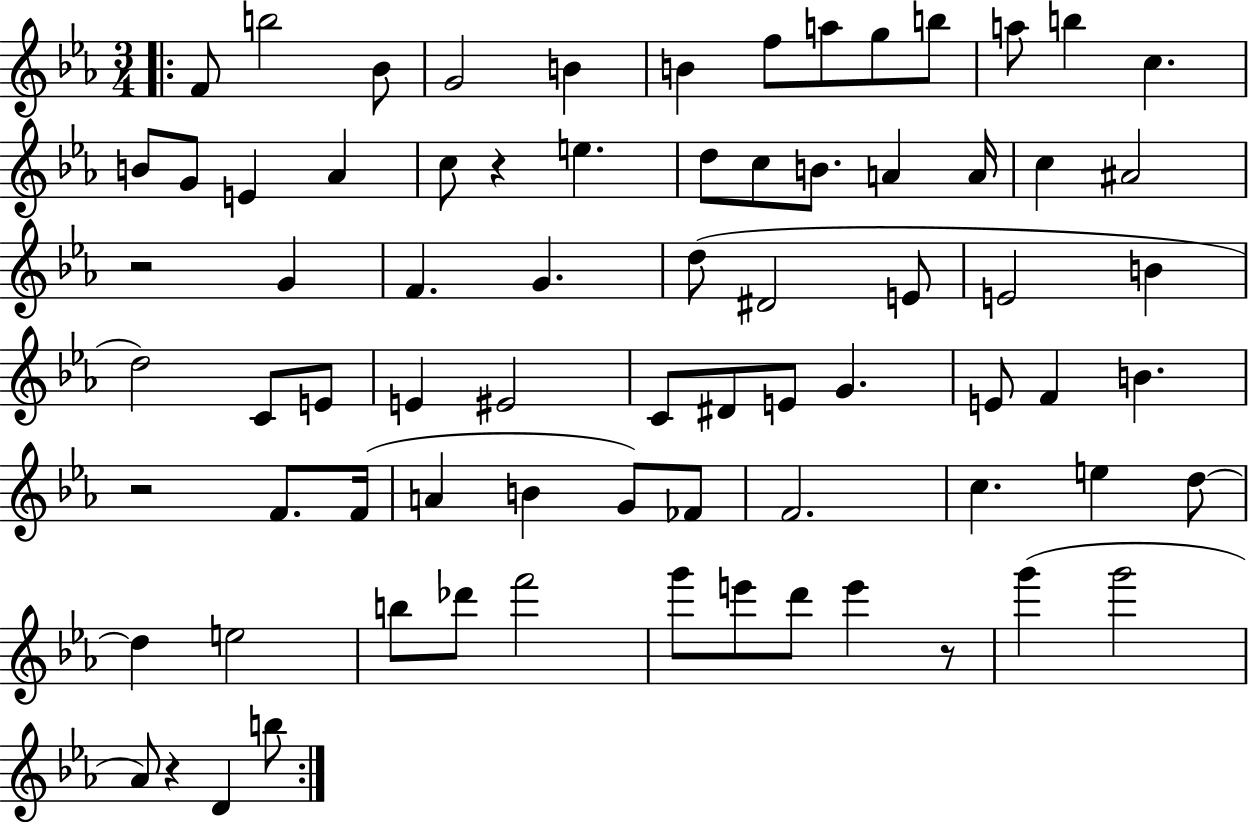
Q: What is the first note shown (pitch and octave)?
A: F4